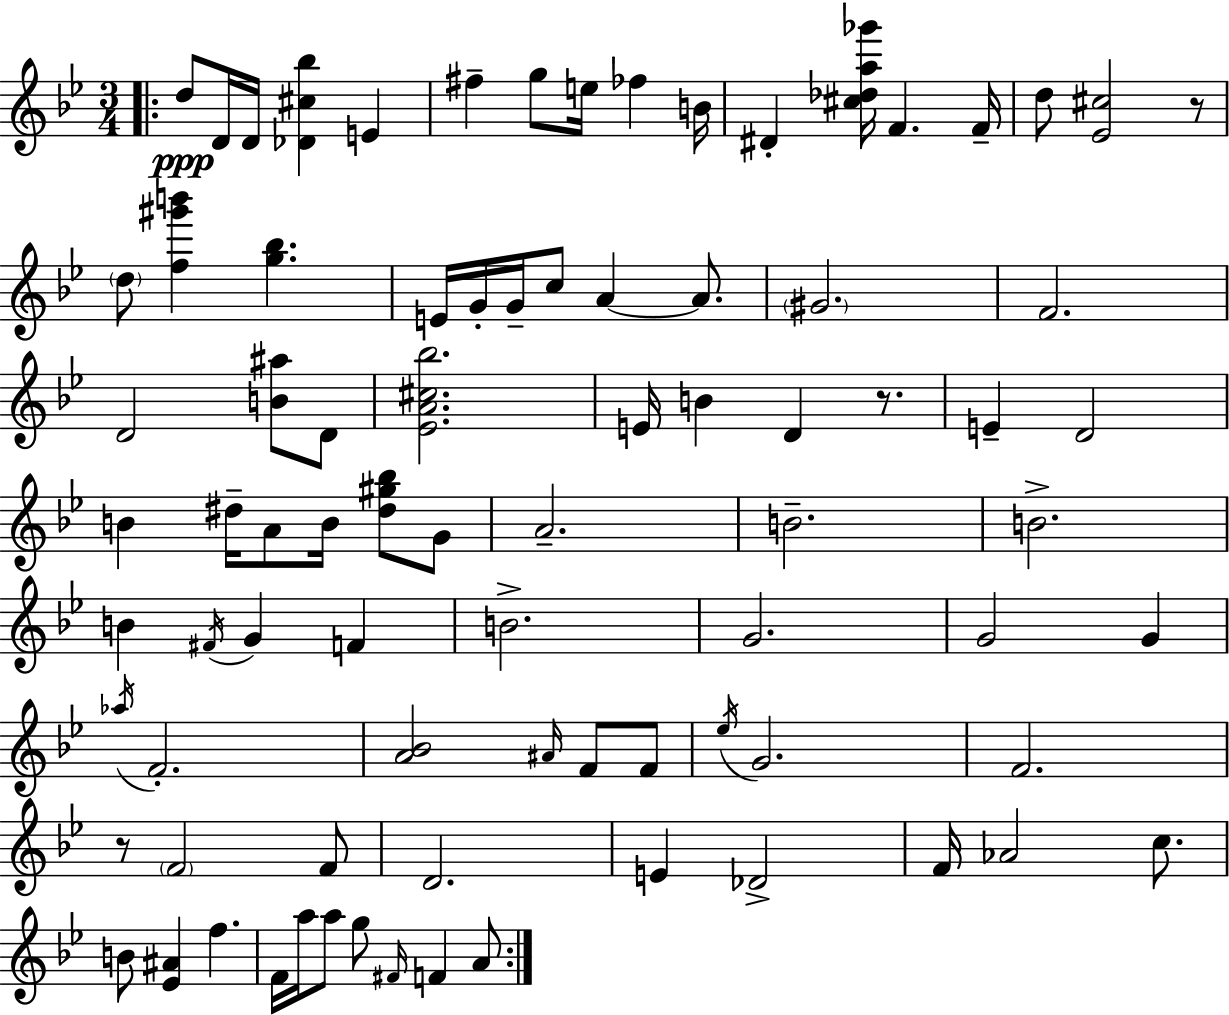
D5/e D4/s D4/s [Db4,C#5,Bb5]/q E4/q F#5/q G5/e E5/s Fb5/q B4/s D#4/q [C#5,Db5,A5,Gb6]/s F4/q. F4/s D5/e [Eb4,C#5]/h R/e D5/e [F5,G#6,B6]/q [G5,Bb5]/q. E4/s G4/s G4/s C5/e A4/q A4/e. G#4/h. F4/h. D4/h [B4,A#5]/e D4/e [Eb4,A4,C#5,Bb5]/h. E4/s B4/q D4/q R/e. E4/q D4/h B4/q D#5/s A4/e B4/s [D#5,G#5,Bb5]/e G4/e A4/h. B4/h. B4/h. B4/q {F#4/s} G4/q F4/q B4/h. G4/h. G4/h G4/q {Ab5/s} F4/h. [A4,Bb4]/h {A#4/s} F4/e F4/e {Eb5/s} G4/h. F4/h. R/e F4/h F4/e D4/h. E4/q Db4/h F4/s Ab4/h C5/e. B4/e [Eb4,A#4]/q F5/q. F4/s A5/s A5/e G5/e {F#4/s} F4/q A4/e